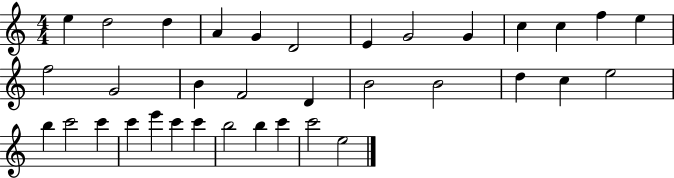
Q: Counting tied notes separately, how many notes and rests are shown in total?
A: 35